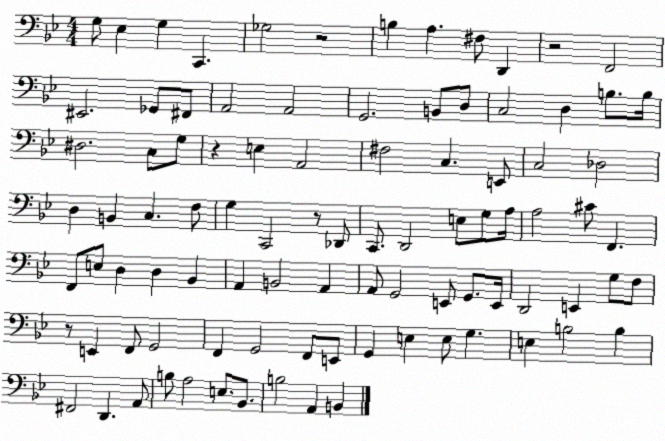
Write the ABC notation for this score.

X:1
T:
M:4/4
L:1/8
K:Bb clef=bass
G, E,2 G,2 C,,3 | _G,4 z4 | =B,2 A,3 ^F, D,,2 | z4 F,,4 |
^E,,6 _G,, ^F,, | A,,4 A,,4 | G,,6 =B,, D, | C,4 D,2 =B,3/2 =B,/2 |
^D,6 C, G, | z2 =E,2 A,,4 | ^F,4 C,3 =E,, | C,4 _D,4 |
D,2 =B,,2 C,3 F, | G,2 C,,4 z _D,, | C,,3/2 D,,4 =E, G, A,/2 | A,4 ^C F,,3 |
F,, =E, D,2 D,2 B,,2 | A,,2 =B,,4 A,,2 | A,, G,,4 =E,, G,,3/2 =E,,/2 | D,,4 =E,,2 G, F, |
z =E,,2 F,, G,,4 | F,,2 G,,4 F,, =E,, | G,,2 =E,2 =E, G,3 | =E,2 =B,4 =B,2 |
^F,,4 D,,3 A,, | =B, A,4 =E,3/2 _B,,3/2 | =B,4 A,,2 =B,,2 |]